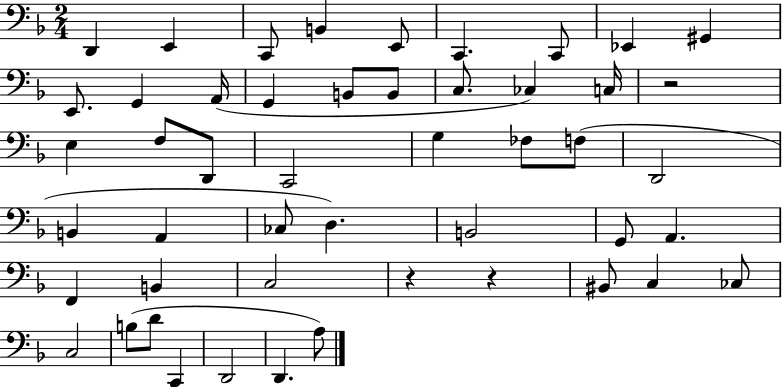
{
  \clef bass
  \numericTimeSignature
  \time 2/4
  \key f \major
  d,4 e,4 | c,8 b,4 e,8 | c,4. c,8 | ees,4 gis,4 | \break e,8. g,4 a,16( | g,4 b,8 b,8 | c8. ces4) c16 | r2 | \break e4 f8 d,8 | c,2 | g4 fes8 f8( | d,2 | \break b,4 a,4 | ces8 d4.) | b,2 | g,8 a,4. | \break f,4 b,4 | c2 | r4 r4 | bis,8 c4 ces8 | \break c2 | b8( d'8 c,4 | d,2 | d,4. a8) | \break \bar "|."
}